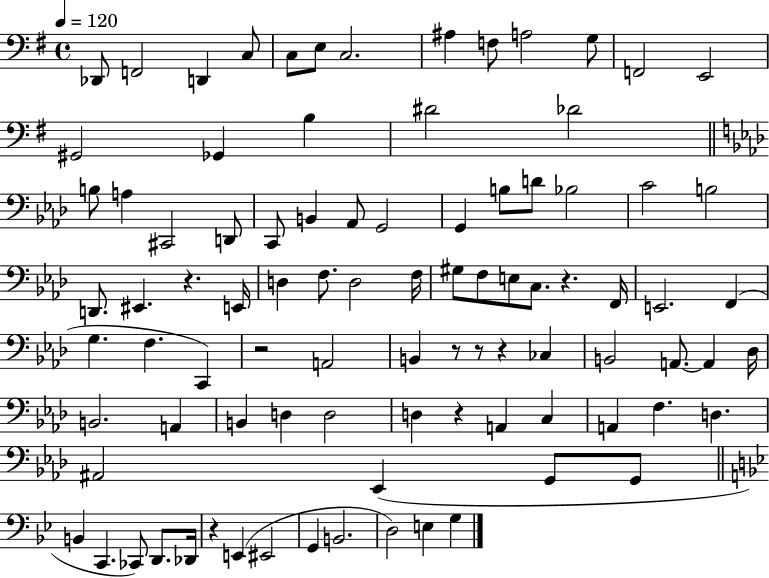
Db2/e F2/h D2/q C3/e C3/e E3/e C3/h. A#3/q F3/e A3/h G3/e F2/h E2/h G#2/h Gb2/q B3/q D#4/h Db4/h B3/e A3/q C#2/h D2/e C2/e B2/q Ab2/e G2/h G2/q B3/e D4/e Bb3/h C4/h B3/h D2/e. E#2/q. R/q. E2/s D3/q F3/e. D3/h F3/s G#3/e F3/e E3/e C3/e. R/q. F2/s E2/h. F2/q G3/q. F3/q. C2/q R/h A2/h B2/q R/e R/e R/q Cb3/q B2/h A2/e. A2/q Db3/s B2/h. A2/q B2/q D3/q D3/h D3/q R/q A2/q C3/q A2/q F3/q. D3/q. A#2/h Eb2/q G2/e G2/e B2/q C2/q. Cb2/e D2/e. Db2/s R/q E2/q E#2/h G2/q B2/h. D3/h E3/q G3/q